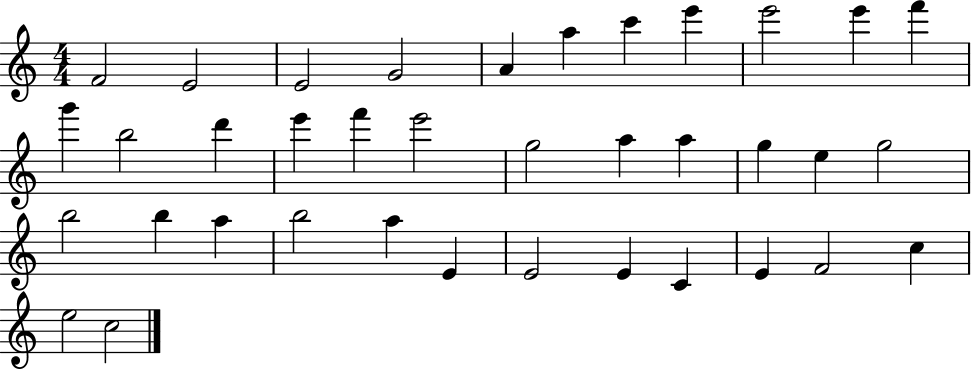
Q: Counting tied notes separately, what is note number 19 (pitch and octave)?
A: A5